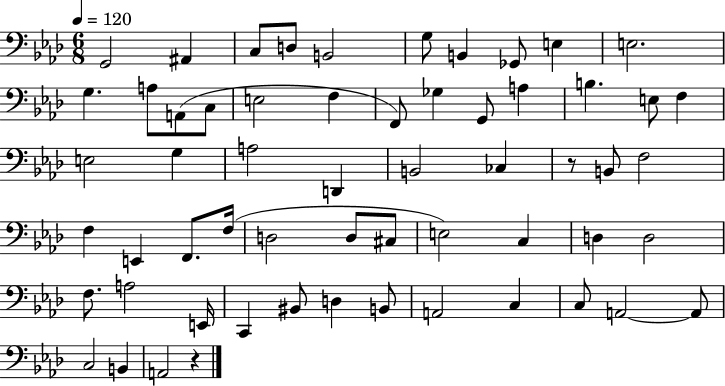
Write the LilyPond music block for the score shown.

{
  \clef bass
  \numericTimeSignature
  \time 6/8
  \key aes \major
  \tempo 4 = 120
  g,2 ais,4 | c8 d8 b,2 | g8 b,4 ges,8 e4 | e2. | \break g4. a8 a,8( c8 | e2 f4 | f,8) ges4 g,8 a4 | b4. e8 f4 | \break e2 g4 | a2 d,4 | b,2 ces4 | r8 b,8 f2 | \break f4 e,4 f,8. f16( | d2 d8 cis8 | e2) c4 | d4 d2 | \break f8. a2 e,16 | c,4 bis,8 d4 b,8 | a,2 c4 | c8 a,2~ a,8 | \break c2 b,4 | a,2 r4 | \bar "|."
}